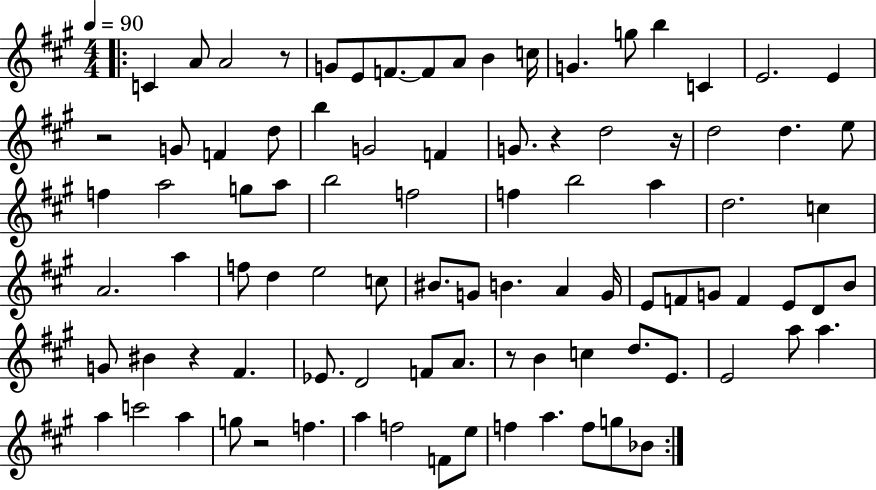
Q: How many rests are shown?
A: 7